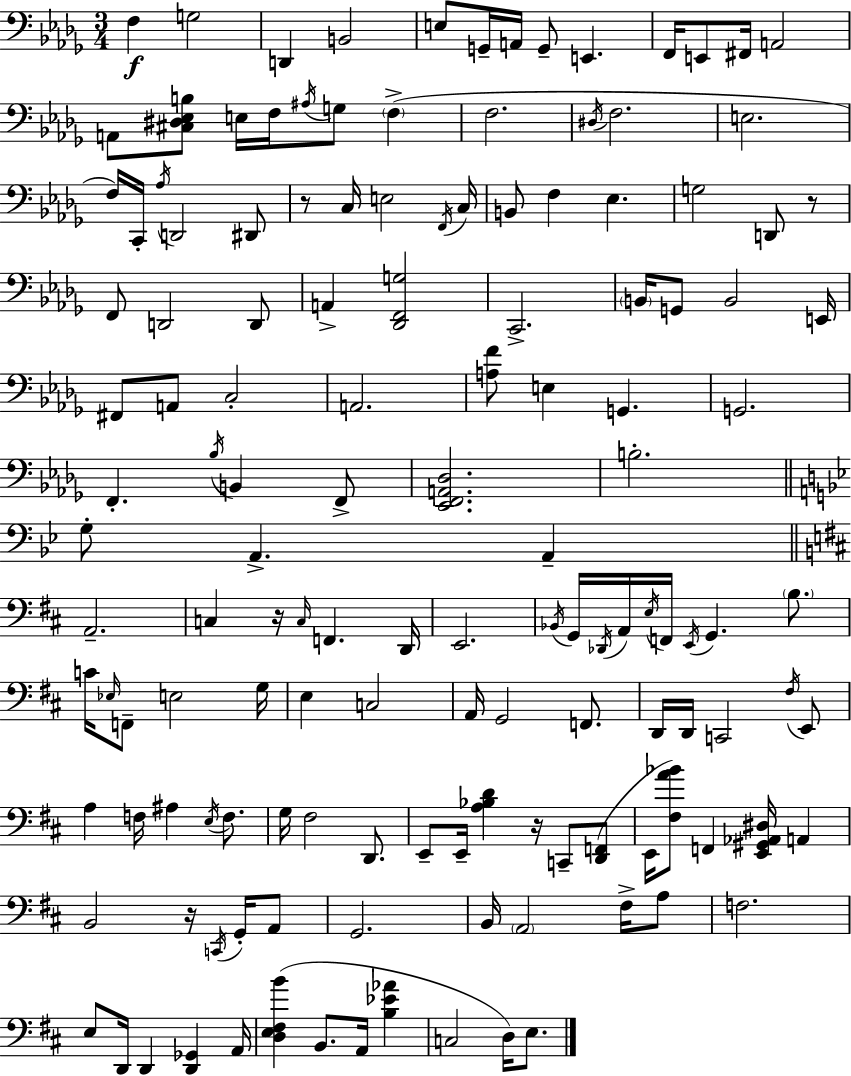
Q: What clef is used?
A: bass